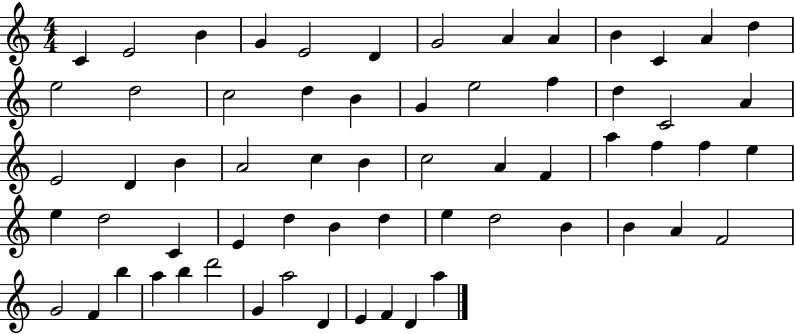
C4/q E4/h B4/q G4/q E4/h D4/q G4/h A4/q A4/q B4/q C4/q A4/q D5/q E5/h D5/h C5/h D5/q B4/q G4/q E5/h F5/q D5/q C4/h A4/q E4/h D4/q B4/q A4/h C5/q B4/q C5/h A4/q F4/q A5/q F5/q F5/q E5/q E5/q D5/h C4/q E4/q D5/q B4/q D5/q E5/q D5/h B4/q B4/q A4/q F4/h G4/h F4/q B5/q A5/q B5/q D6/h G4/q A5/h D4/q E4/q F4/q D4/q A5/q